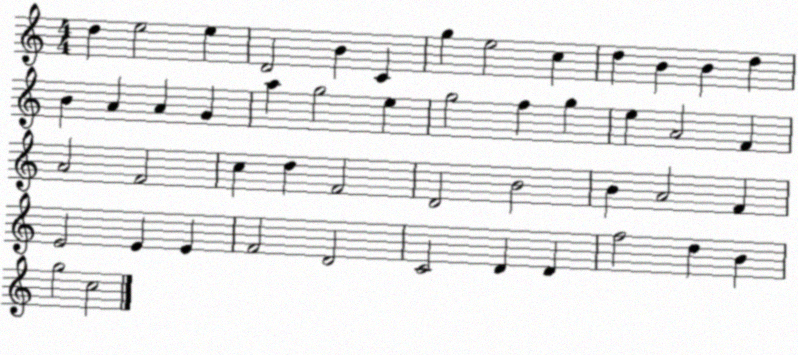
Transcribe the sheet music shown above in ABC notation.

X:1
T:
M:4/4
L:1/8
K:C
d2 e4 e2 | D4 B2 C2 | g2 e4 c2 | d2 B2 B2 d2 |
B2 A2 A2 G2 | a2 g4 e2 | g4 f2 g2 | e2 A4 F2 |
A4 F4 | c2 d2 F4 | D4 B4 | B2 A4 F2 |
E4 E2 E2 | F4 D4 | C4 D2 D2 | f4 d2 B2 |
g4 c4 |]